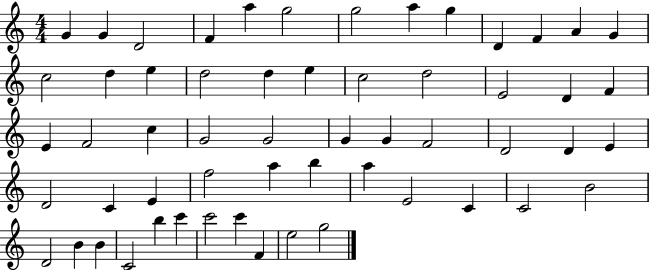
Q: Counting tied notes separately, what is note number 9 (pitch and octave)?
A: G5